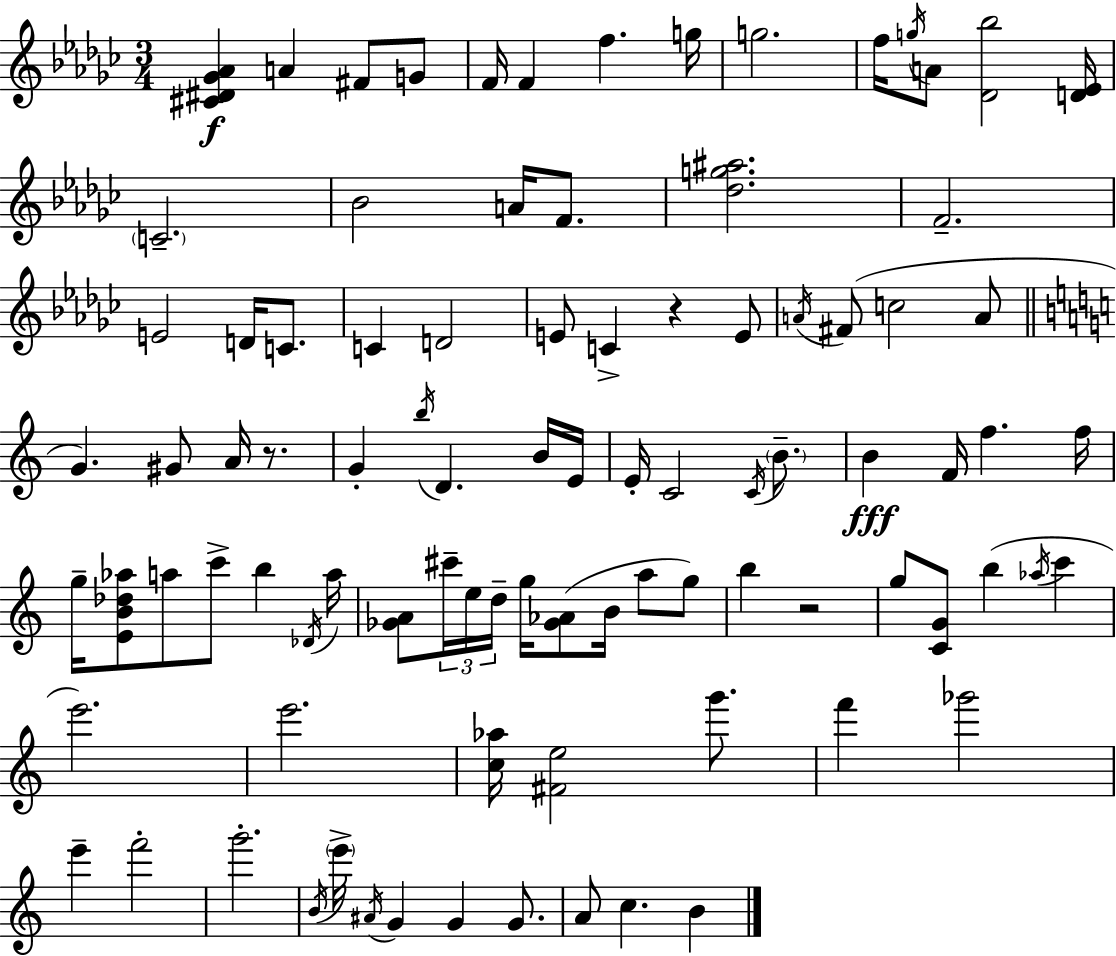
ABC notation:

X:1
T:
M:3/4
L:1/8
K:Ebm
!f![^C^DGA]2 =A2 ^F =G | F/2 F2 f3 =g/2 | =g6 | f/2 {/=g/2} =A [Db]4 [=DE]/2 |
!tenuto!=C6 | B4 =A/2 F3/2 | [d=g^a]6 | !tenuto!F6 |
=E4 =D/2 =C3/2 | =C2 =D4 | =E !accent!=C2 z2 =E | {/=A/2} (^F =c4 =A ||
K:Am
G3) ^G A/2 z3/2 | .G2 {/b/2} D3 B/2 E/2 | .E/2 C4 {/C/2} !tenuto!B3/2 | !fff!B2 F/2 f3 f/2 |
!tenuto!g/2 [EB_d_a] =a !accent!c' b2 {/_D/2} =a/2 | [_GA] (3!tenuto!^c'/2 e/2 !tenuto!d/2 =g/2 ([_G_A] B/2 =a =g) | b2 z4 | g [CG] (b2 {/_a/2} c'2 |
e'6) | e'6 | [c_a]/2 [^Fe]4 g'3/2 | f'2 _g'4 |
!tenuto!e'2 .f'4 | .g'6 | {/B/2} !accent!e'/2 {/^A/2} G2 G2 G3/2 | A c3 B2 |]